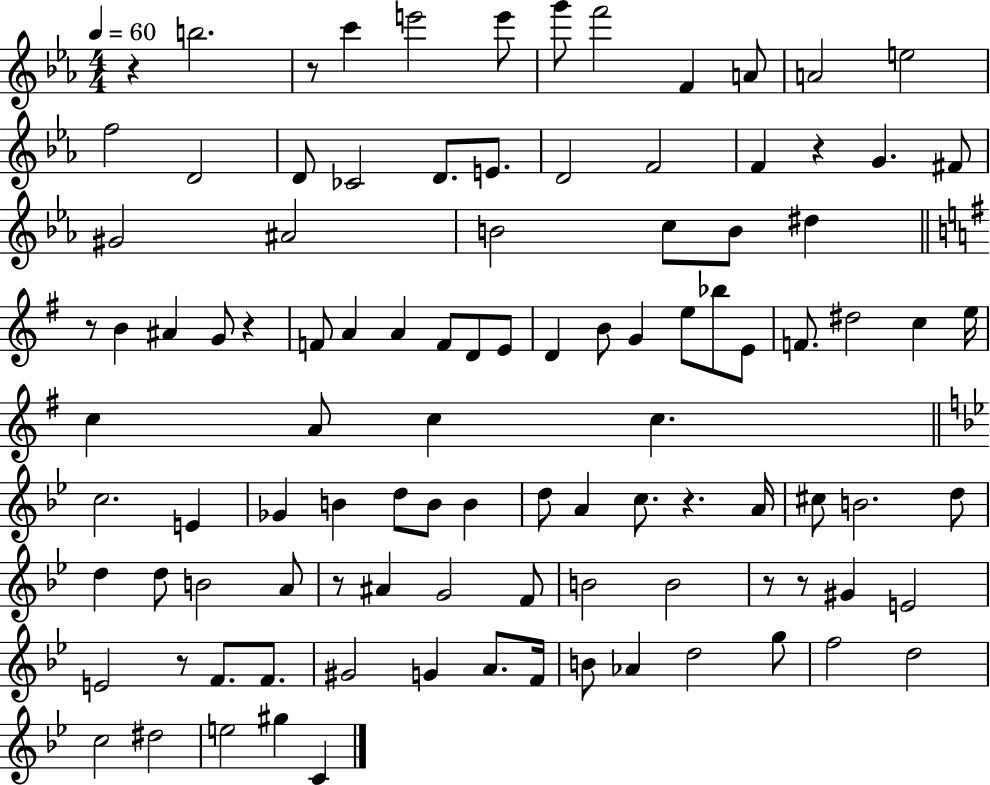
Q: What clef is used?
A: treble